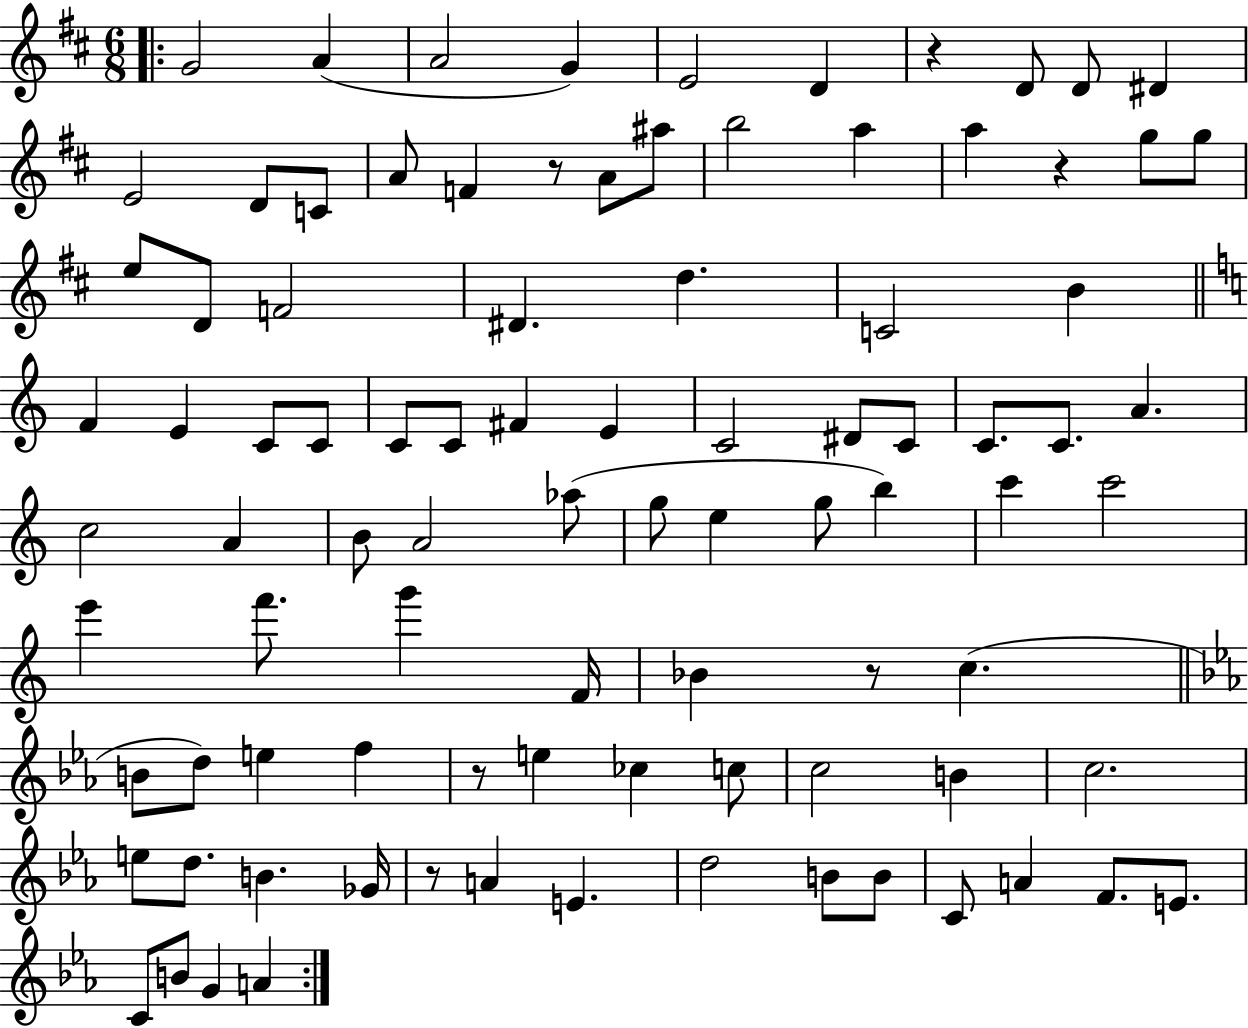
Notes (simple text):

G4/h A4/q A4/h G4/q E4/h D4/q R/q D4/e D4/e D#4/q E4/h D4/e C4/e A4/e F4/q R/e A4/e A#5/e B5/h A5/q A5/q R/q G5/e G5/e E5/e D4/e F4/h D#4/q. D5/q. C4/h B4/q F4/q E4/q C4/e C4/e C4/e C4/e F#4/q E4/q C4/h D#4/e C4/e C4/e. C4/e. A4/q. C5/h A4/q B4/e A4/h Ab5/e G5/e E5/q G5/e B5/q C6/q C6/h E6/q F6/e. G6/q F4/s Bb4/q R/e C5/q. B4/e D5/e E5/q F5/q R/e E5/q Cb5/q C5/e C5/h B4/q C5/h. E5/e D5/e. B4/q. Gb4/s R/e A4/q E4/q. D5/h B4/e B4/e C4/e A4/q F4/e. E4/e. C4/e B4/e G4/q A4/q